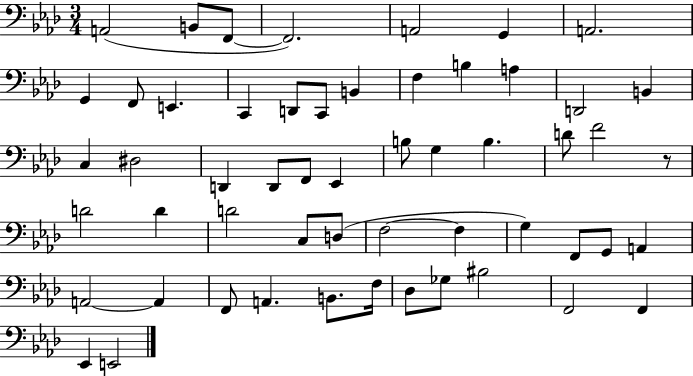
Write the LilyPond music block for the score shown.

{
  \clef bass
  \numericTimeSignature
  \time 3/4
  \key aes \major
  a,2( b,8 f,8~ | f,2.) | a,2 g,4 | a,2. | \break g,4 f,8 e,4. | c,4 d,8 c,8 b,4 | f4 b4 a4 | d,2 b,4 | \break c4 dis2 | d,4 d,8 f,8 ees,4 | b8 g4 b4. | d'8 f'2 r8 | \break d'2 d'4 | d'2 c8 d8( | f2~ f4 | g4) f,8 g,8 a,4 | \break a,2~ a,4 | f,8 a,4. b,8. f16 | des8 ges8 bis2 | f,2 f,4 | \break ees,4 e,2 | \bar "|."
}